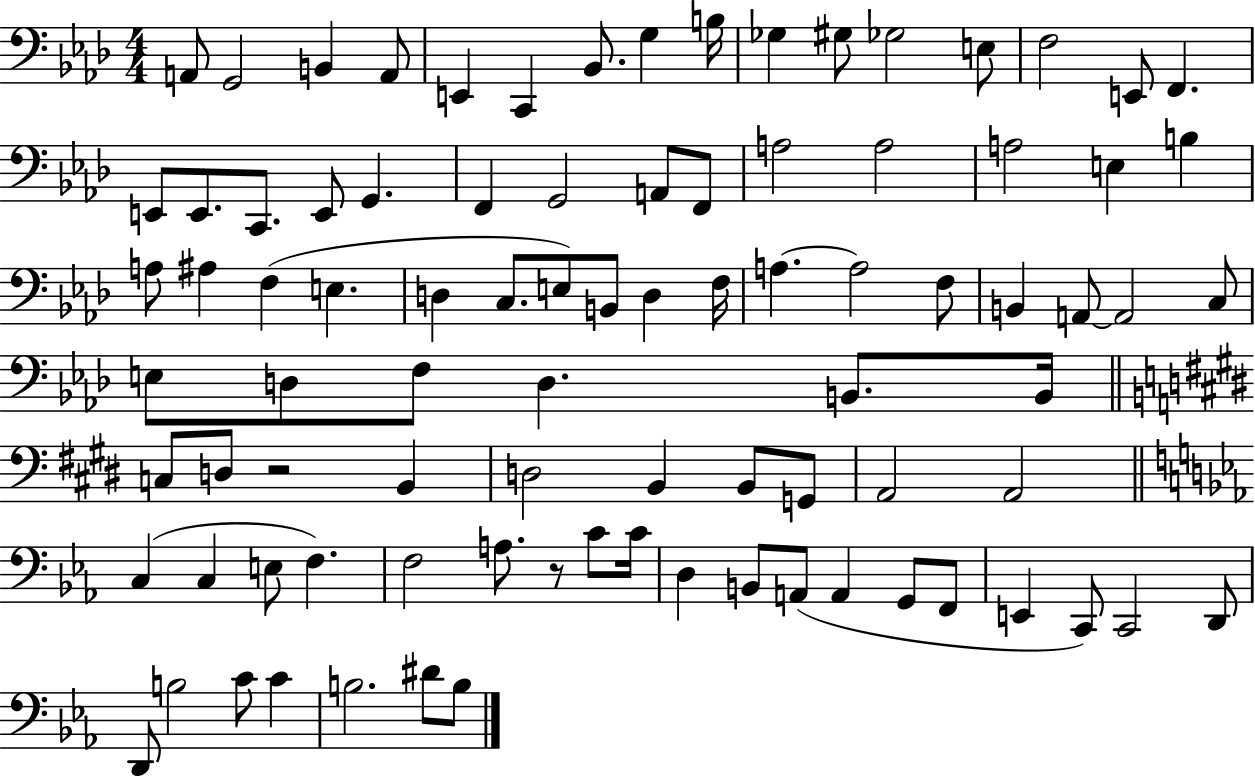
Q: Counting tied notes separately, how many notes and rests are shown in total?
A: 89